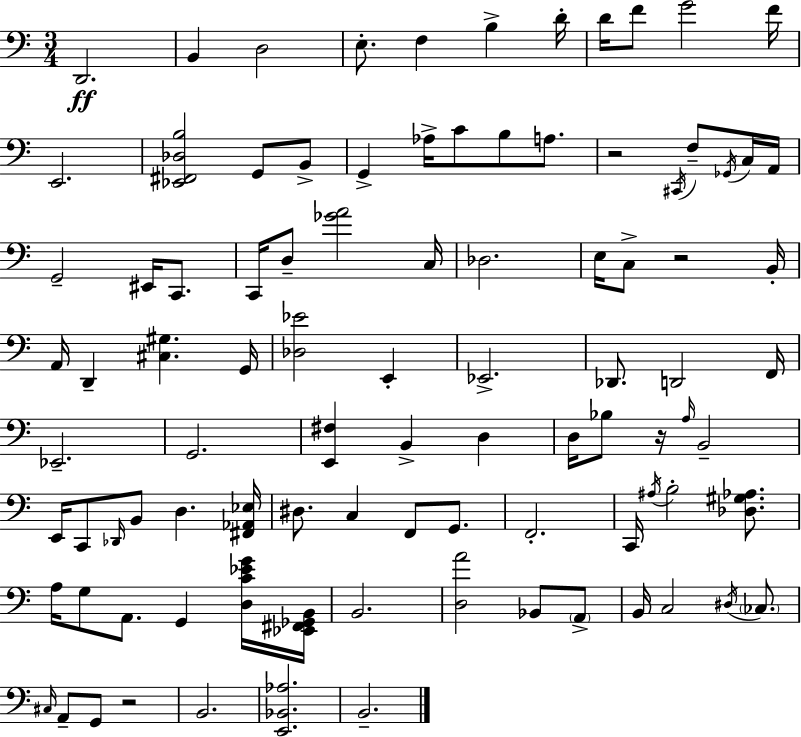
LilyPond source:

{
  \clef bass
  \numericTimeSignature
  \time 3/4
  \key a \minor
  d,2.\ff | b,4 d2 | e8.-. f4 b4-> d'16-. | d'16 f'8 g'2 f'16 | \break e,2. | <ees, fis, des b>2 g,8 b,8-> | g,4-> aes16-> c'8 b8 a8. | r2 \acciaccatura { cis,16 } f8-- \acciaccatura { ges,16 } c16 a,16 | \break g,2-- eis,16 c,8. | c,16 d8-- <ges' a'>2 c16 | des2. | e16 c8-> r2 b,16-. | \break a,16 d,4-- <cis gis>4. g,16 | <des ees'>2 e,4-. | ees,2.-> | des,8. d,2 f,16 | \break ees,2.-- | g,2. | <e, fis>4 b,4-> d4 | d16 bes8 r16 \grace { a16 } b,2-- | \break e,16 c,8 \grace { des,16 } b,8 d4. <fis, aes, ees>16 | dis8. c4 f,8 g,8. | f,2.-. | c,16 \acciaccatura { ais16 } b2-. <des gis aes>8. | \break a16 g8 a,8. g,4 <d c' ees' g'>16 <ees, fis, ges, b,>16 | b,2. | <d a'>2 bes,8 \parenthesize a,8-> | b,16 c2 \acciaccatura { dis16 } \parenthesize ces8. | \break \grace { cis16 } a,8-- g,8 r2 | b,2. | <e, bes, aes>2. | b,2.-- | \break \bar "|."
}